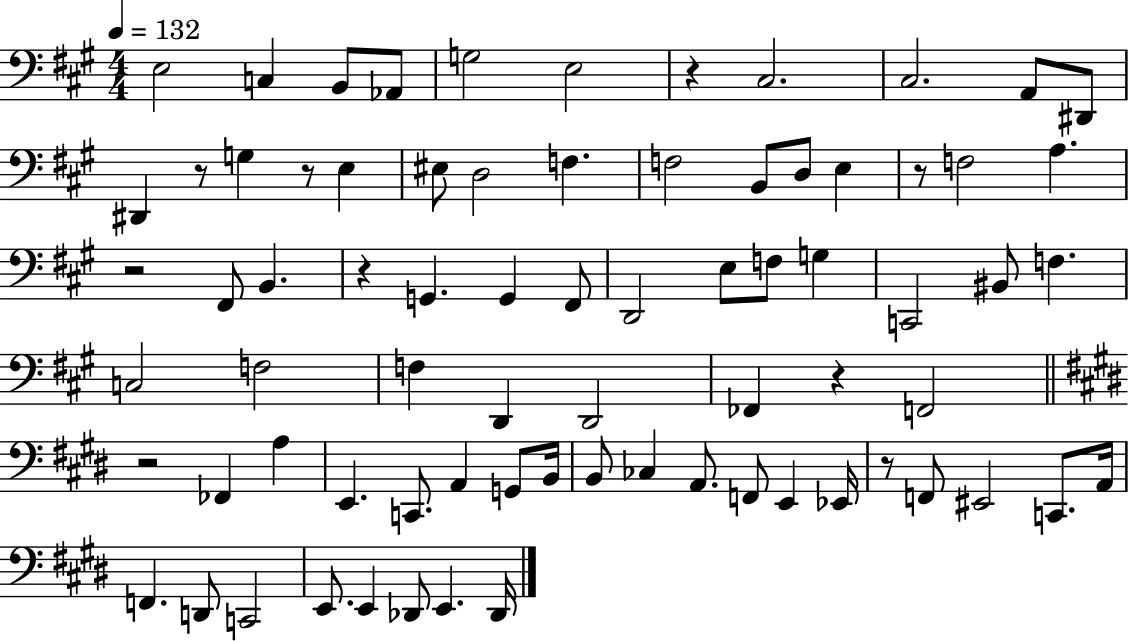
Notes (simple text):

E3/h C3/q B2/e Ab2/e G3/h E3/h R/q C#3/h. C#3/h. A2/e D#2/e D#2/q R/e G3/q R/e E3/q E#3/e D3/h F3/q. F3/h B2/e D3/e E3/q R/e F3/h A3/q. R/h F#2/e B2/q. R/q G2/q. G2/q F#2/e D2/h E3/e F3/e G3/q C2/h B#2/e F3/q. C3/h F3/h F3/q D2/q D2/h Fb2/q R/q F2/h R/h Fb2/q A3/q E2/q. C2/e. A2/q G2/e B2/s B2/e Cb3/q A2/e. F2/e E2/q Eb2/s R/e F2/e E#2/h C2/e. A2/s F2/q. D2/e C2/h E2/e. E2/q Db2/e E2/q. Db2/s